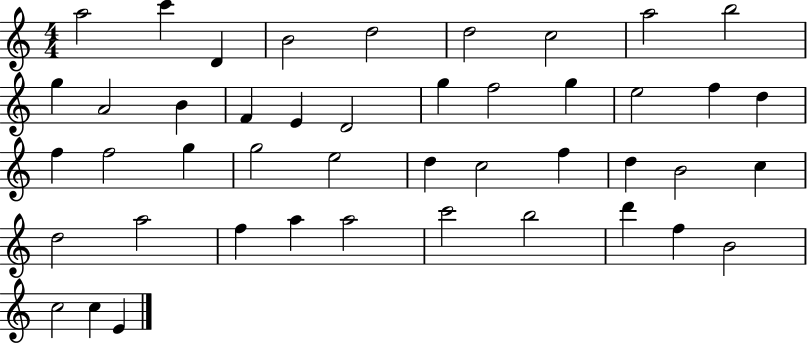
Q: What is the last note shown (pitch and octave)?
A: E4